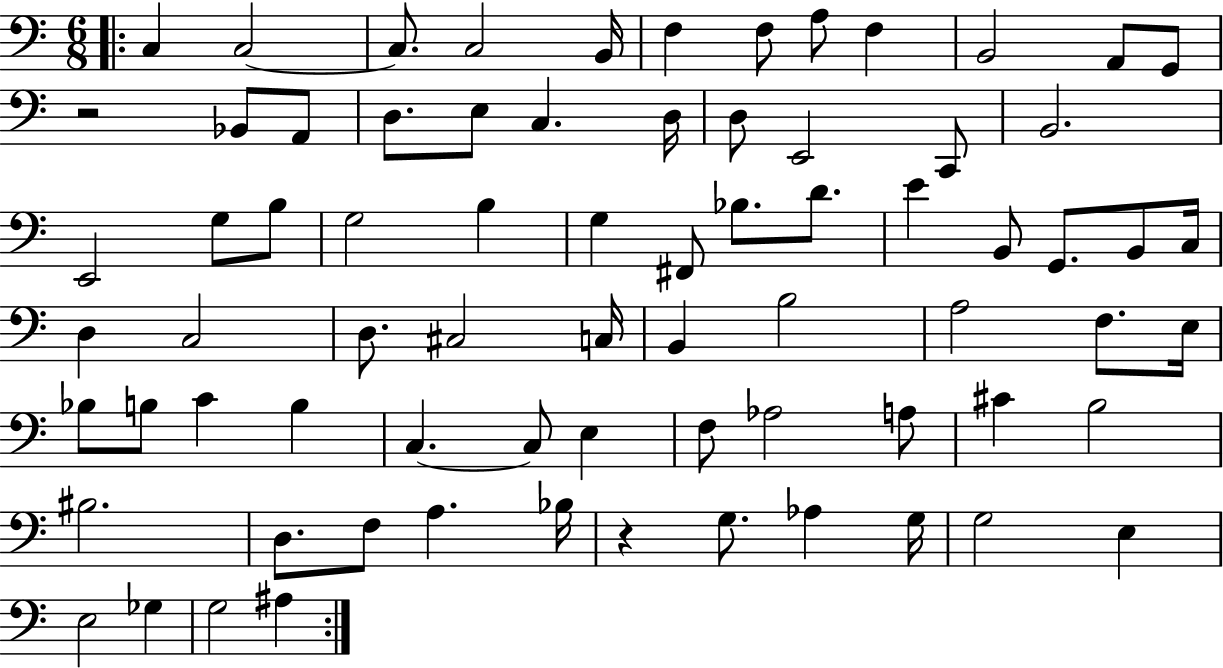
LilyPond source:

{
  \clef bass
  \numericTimeSignature
  \time 6/8
  \key c \major
  \repeat volta 2 { \bar ".|:" c4 c2~ | c8. c2 b,16 | f4 f8 a8 f4 | b,2 a,8 g,8 | \break r2 bes,8 a,8 | d8. e8 c4. d16 | d8 e,2 c,8 | b,2. | \break e,2 g8 b8 | g2 b4 | g4 fis,8 bes8. d'8. | e'4 b,8 g,8. b,8 c16 | \break d4 c2 | d8. cis2 c16 | b,4 b2 | a2 f8. e16 | \break bes8 b8 c'4 b4 | c4.~ c8 e4 | f8 aes2 a8 | cis'4 b2 | \break bis2. | d8. f8 a4. bes16 | r4 g8. aes4 g16 | g2 e4 | \break e2 ges4 | g2 ais4 | }
}